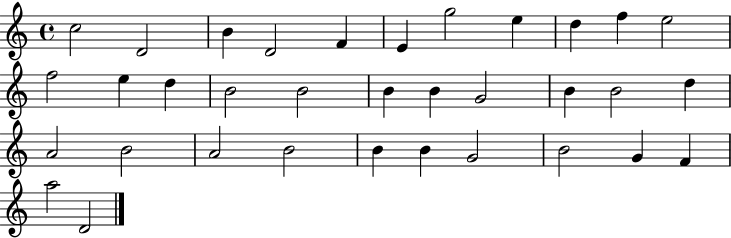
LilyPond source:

{
  \clef treble
  \time 4/4
  \defaultTimeSignature
  \key c \major
  c''2 d'2 | b'4 d'2 f'4 | e'4 g''2 e''4 | d''4 f''4 e''2 | \break f''2 e''4 d''4 | b'2 b'2 | b'4 b'4 g'2 | b'4 b'2 d''4 | \break a'2 b'2 | a'2 b'2 | b'4 b'4 g'2 | b'2 g'4 f'4 | \break a''2 d'2 | \bar "|."
}